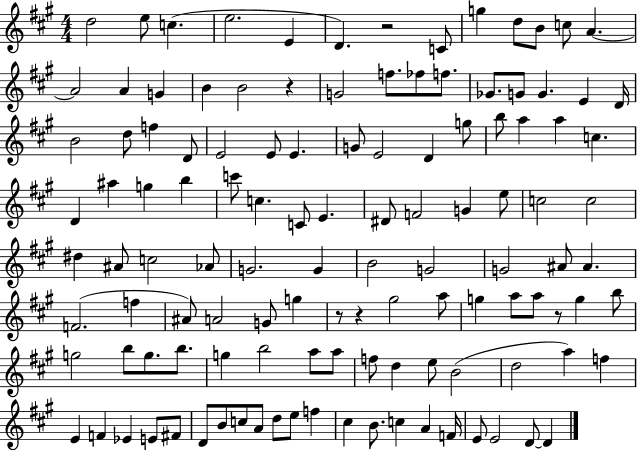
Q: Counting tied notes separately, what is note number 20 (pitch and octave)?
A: Fb5